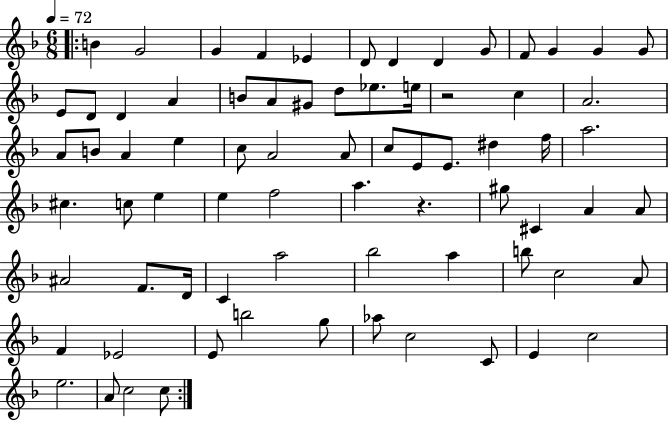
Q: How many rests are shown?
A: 2